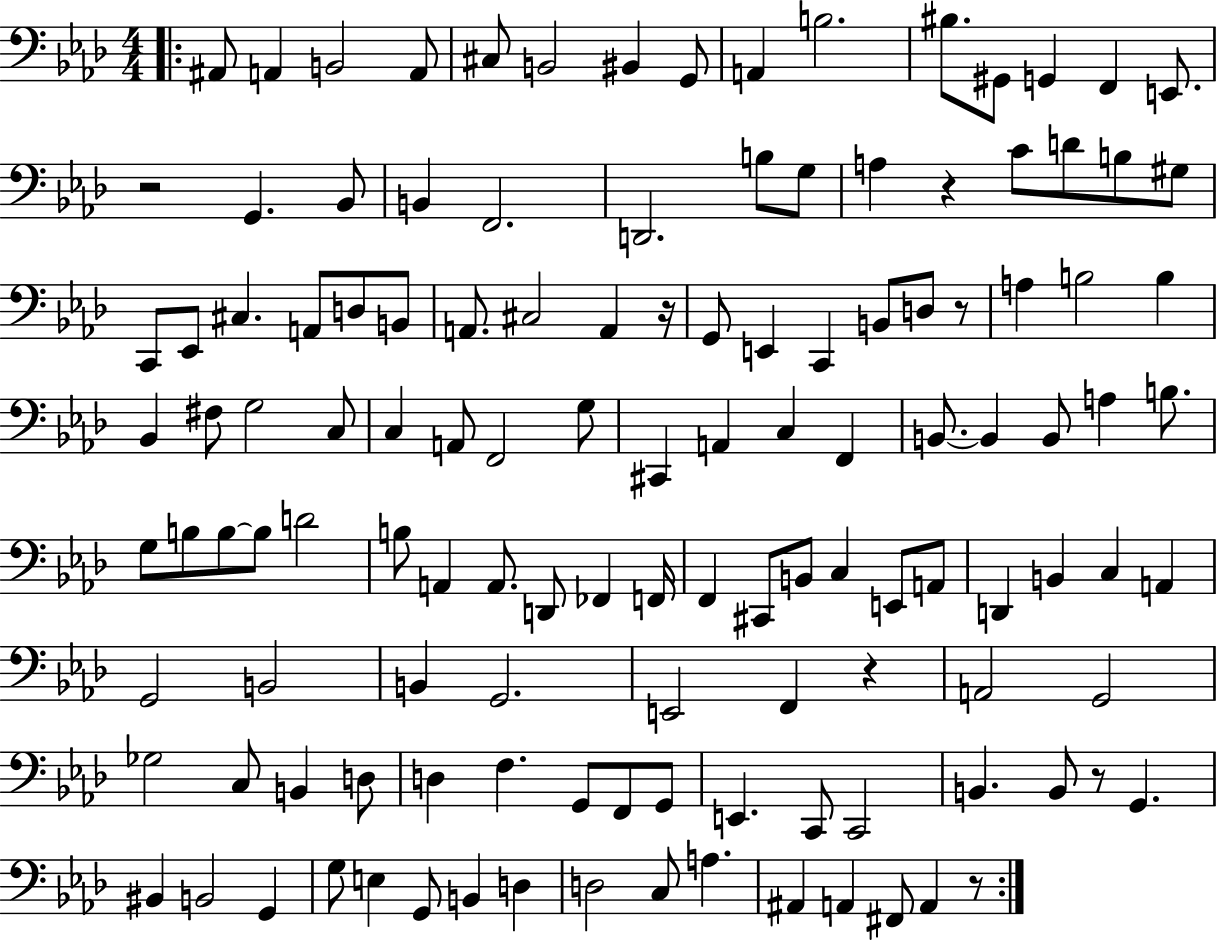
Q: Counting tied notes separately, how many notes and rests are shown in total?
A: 127